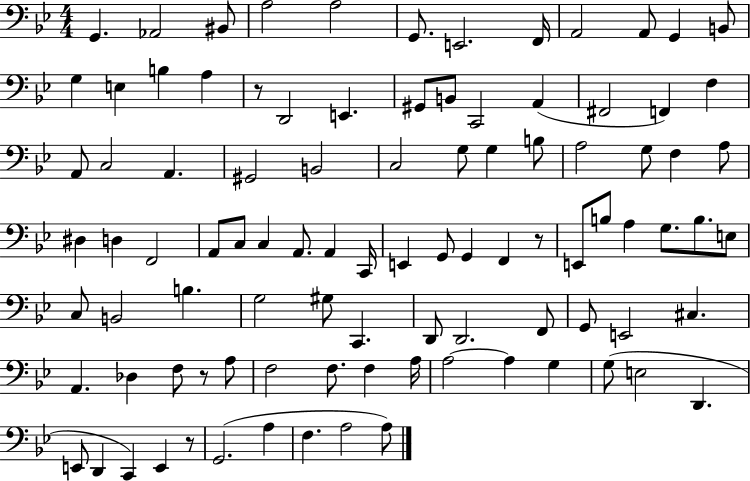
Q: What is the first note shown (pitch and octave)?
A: G2